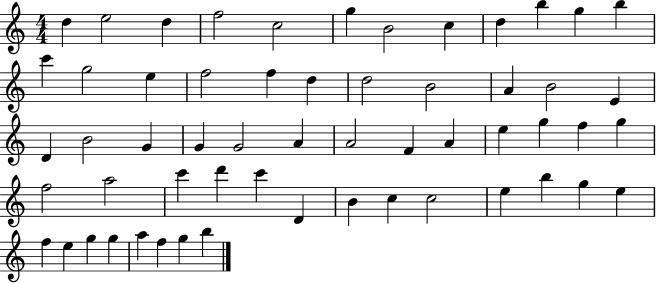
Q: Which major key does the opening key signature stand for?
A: C major